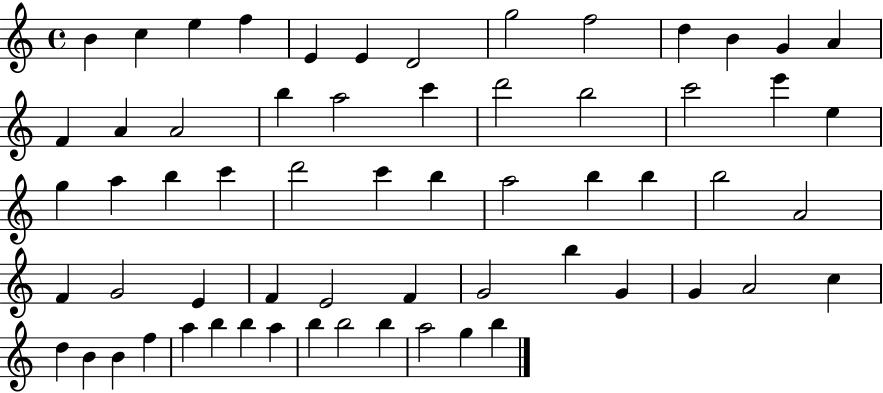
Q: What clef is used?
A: treble